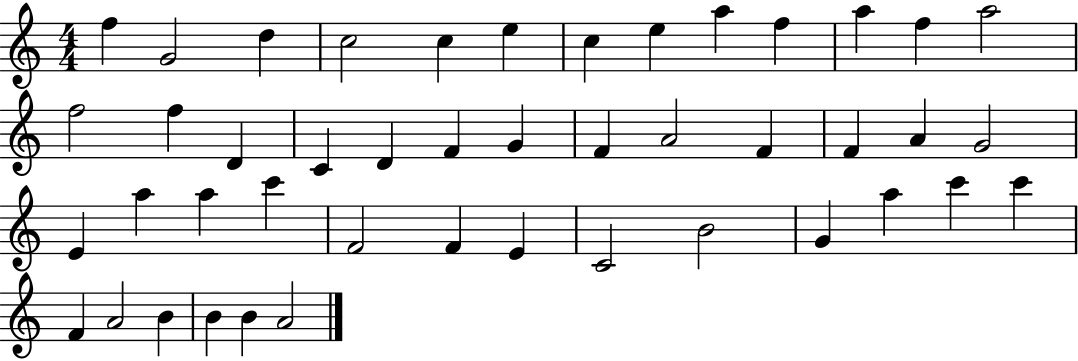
X:1
T:
M:4/4
L:1/8
K:C
f2 G4 d2 | c4 c2 e2 | c2 e2 a2 f2 | a2 f2 a4 |
f4 f2 D2 | C2 D2 F2 G2 | F2 A4 F2 | F2 A2 G4 |
E2 a2 a2 c'2 | F4 F2 E2 | C4 B4 | G2 a2 c'2 c'2 |
F2 A4 B2 | B2 B2 A4 |]